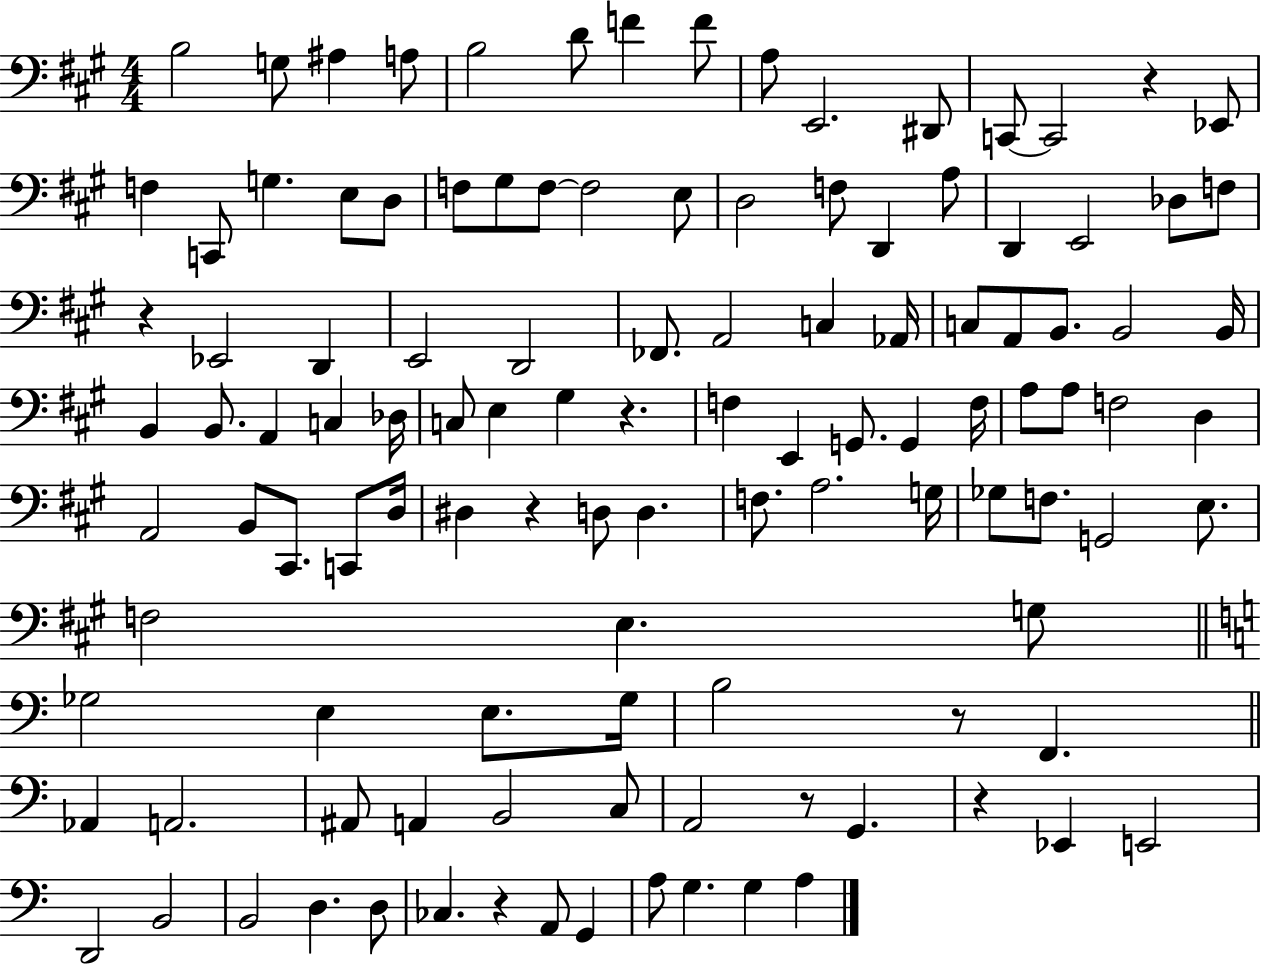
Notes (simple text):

B3/h G3/e A#3/q A3/e B3/h D4/e F4/q F4/e A3/e E2/h. D#2/e C2/e C2/h R/q Eb2/e F3/q C2/e G3/q. E3/e D3/e F3/e G#3/e F3/e F3/h E3/e D3/h F3/e D2/q A3/e D2/q E2/h Db3/e F3/e R/q Eb2/h D2/q E2/h D2/h Fb2/e. A2/h C3/q Ab2/s C3/e A2/e B2/e. B2/h B2/s B2/q B2/e. A2/q C3/q Db3/s C3/e E3/q G#3/q R/q. F3/q E2/q G2/e. G2/q F3/s A3/e A3/e F3/h D3/q A2/h B2/e C#2/e. C2/e D3/s D#3/q R/q D3/e D3/q. F3/e. A3/h. G3/s Gb3/e F3/e. G2/h E3/e. F3/h E3/q. G3/e Gb3/h E3/q E3/e. Gb3/s B3/h R/e F2/q. Ab2/q A2/h. A#2/e A2/q B2/h C3/e A2/h R/e G2/q. R/q Eb2/q E2/h D2/h B2/h B2/h D3/q. D3/e Cb3/q. R/q A2/e G2/q A3/e G3/q. G3/q A3/q